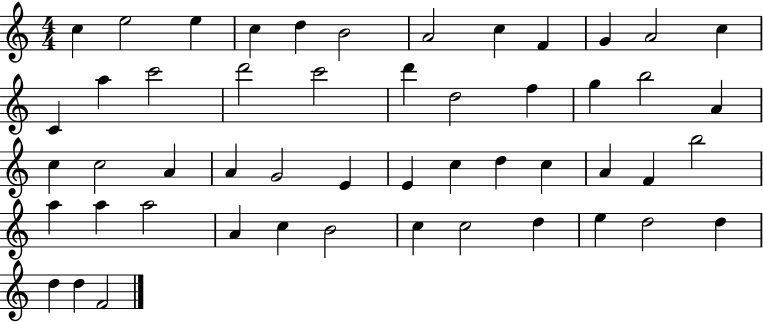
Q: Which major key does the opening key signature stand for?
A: C major